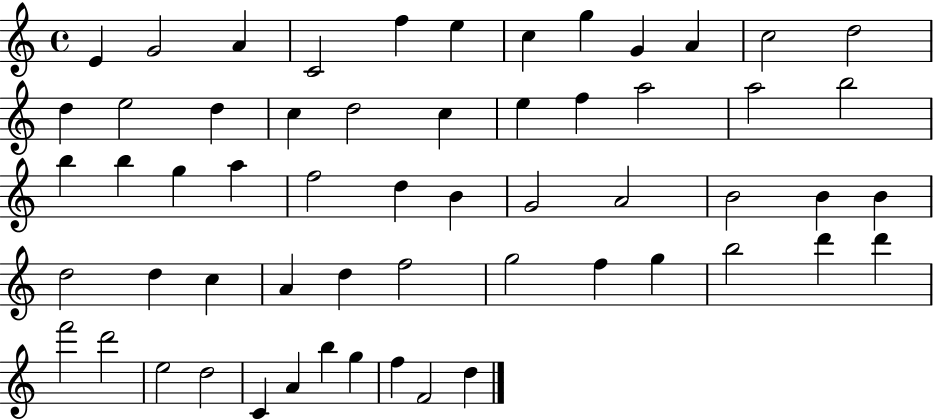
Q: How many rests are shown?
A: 0